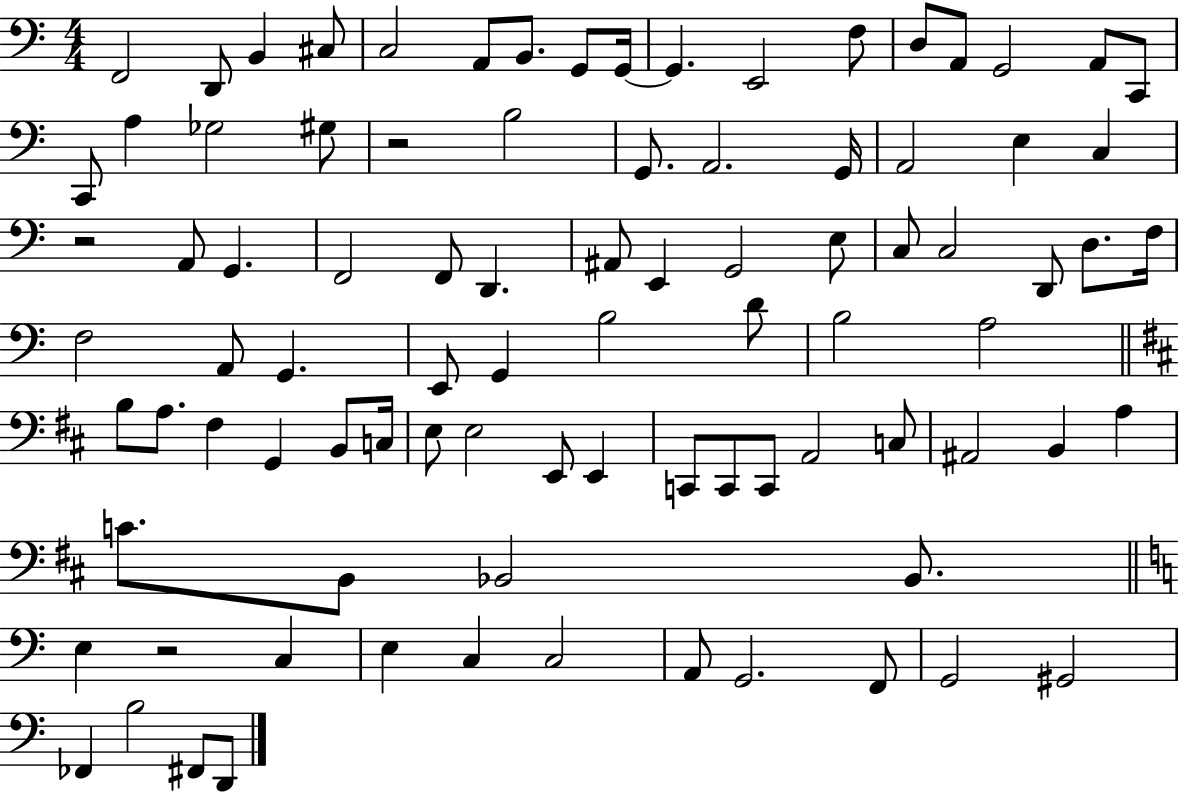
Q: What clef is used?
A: bass